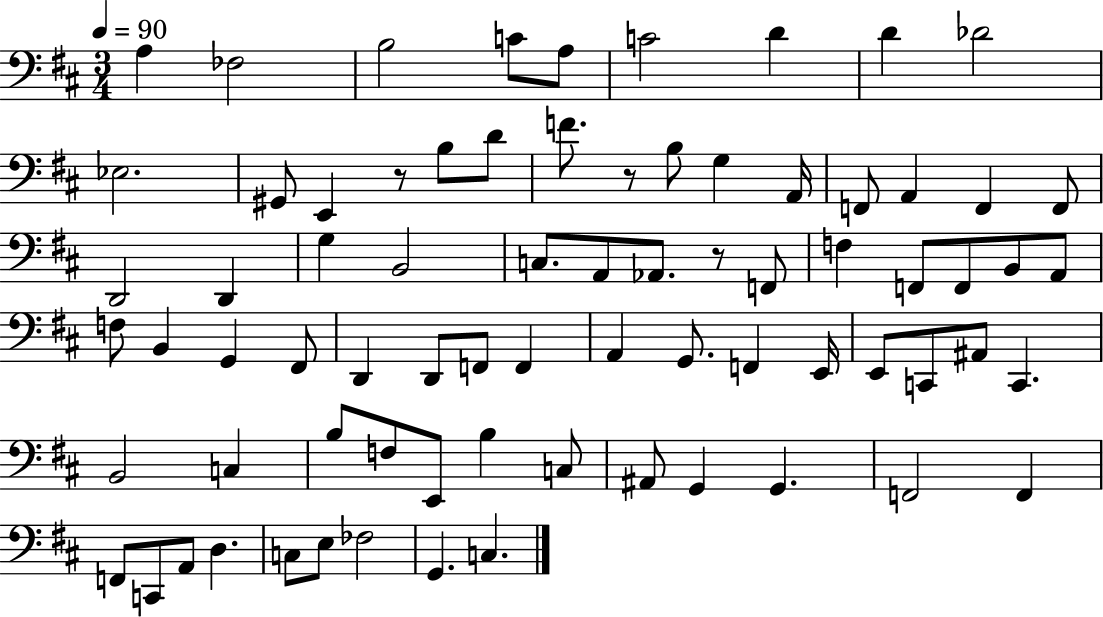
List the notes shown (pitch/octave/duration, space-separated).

A3/q Fb3/h B3/h C4/e A3/e C4/h D4/q D4/q Db4/h Eb3/h. G#2/e E2/q R/e B3/e D4/e F4/e. R/e B3/e G3/q A2/s F2/e A2/q F2/q F2/e D2/h D2/q G3/q B2/h C3/e. A2/e Ab2/e. R/e F2/e F3/q F2/e F2/e B2/e A2/e F3/e B2/q G2/q F#2/e D2/q D2/e F2/e F2/q A2/q G2/e. F2/q E2/s E2/e C2/e A#2/e C2/q. B2/h C3/q B3/e F3/e E2/e B3/q C3/e A#2/e G2/q G2/q. F2/h F2/q F2/e C2/e A2/e D3/q. C3/e E3/e Fb3/h G2/q. C3/q.